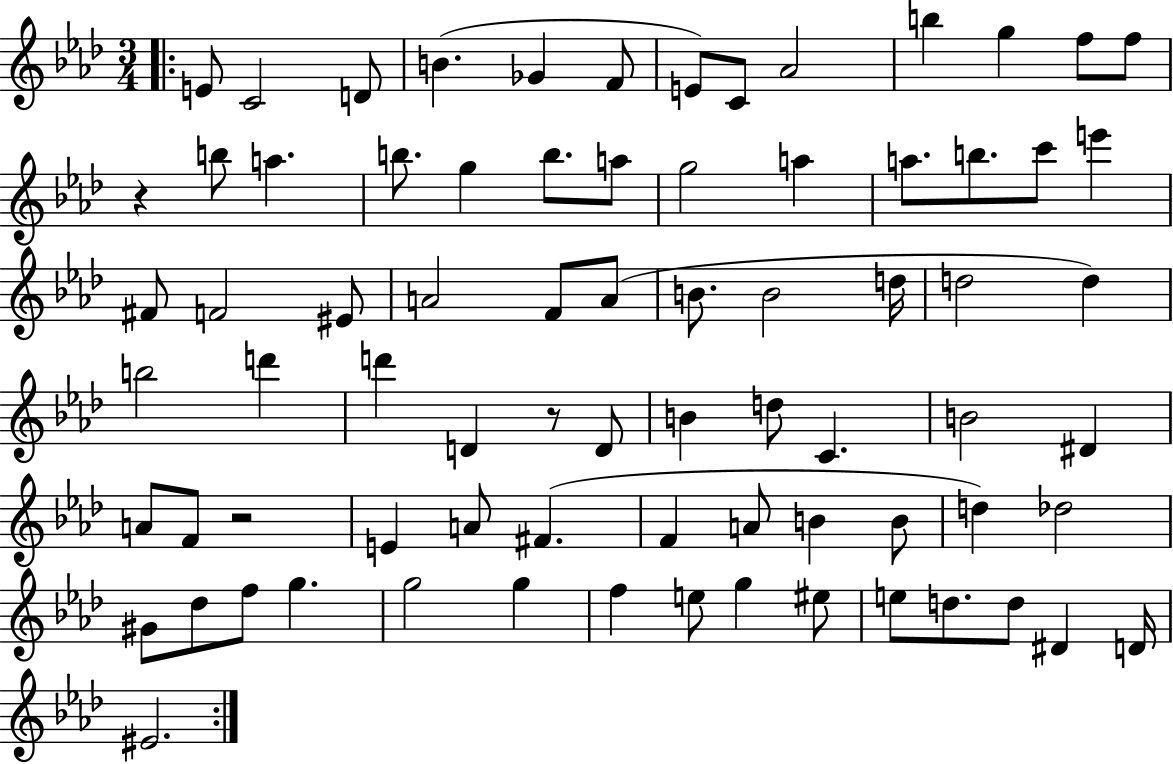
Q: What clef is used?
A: treble